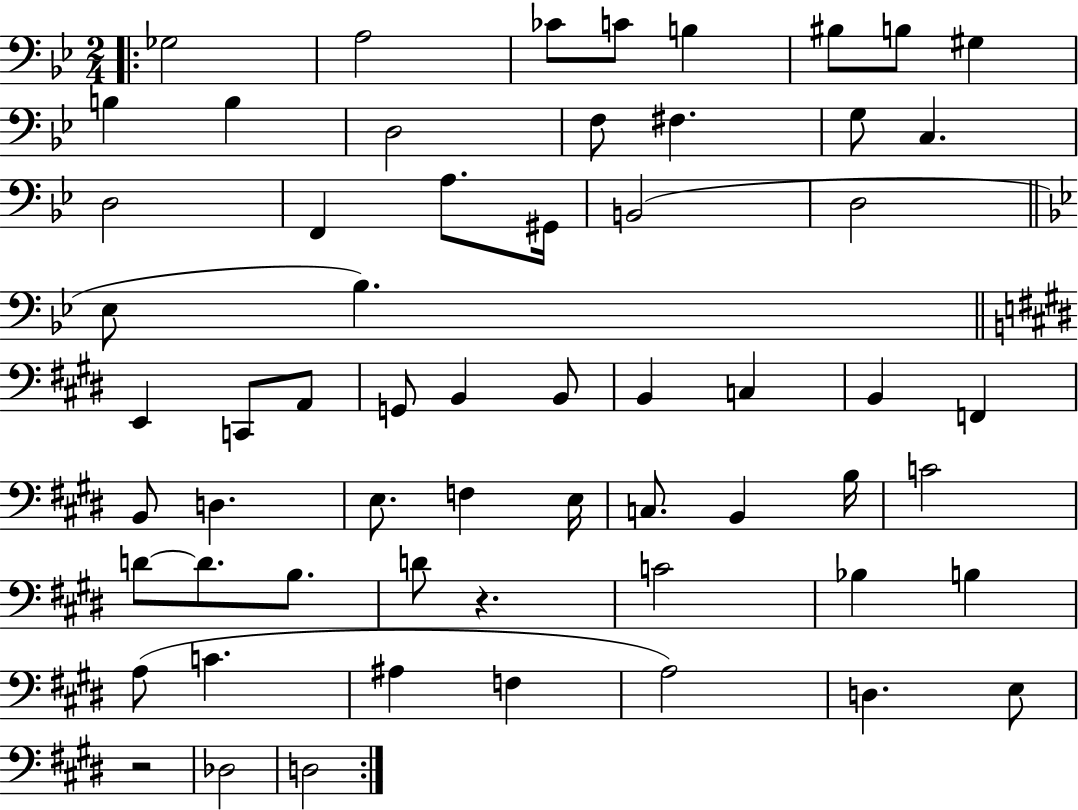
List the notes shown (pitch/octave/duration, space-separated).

Gb3/h A3/h Cb4/e C4/e B3/q B#3/e B3/e G#3/q B3/q B3/q D3/h F3/e F#3/q. G3/e C3/q. D3/h F2/q A3/e. G#2/s B2/h D3/h Eb3/e Bb3/q. E2/q C2/e A2/e G2/e B2/q B2/e B2/q C3/q B2/q F2/q B2/e D3/q. E3/e. F3/q E3/s C3/e. B2/q B3/s C4/h D4/e D4/e. B3/e. D4/e R/q. C4/h Bb3/q B3/q A3/e C4/q. A#3/q F3/q A3/h D3/q. E3/e R/h Db3/h D3/h